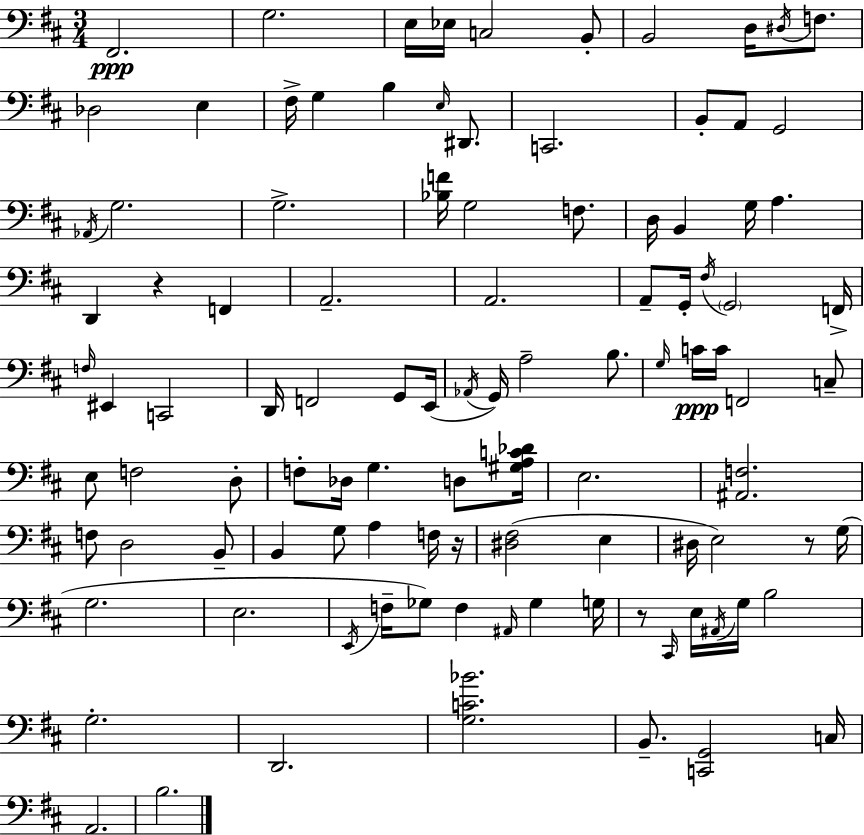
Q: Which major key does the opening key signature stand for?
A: D major